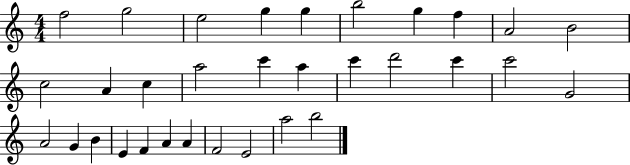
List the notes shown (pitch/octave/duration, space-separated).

F5/h G5/h E5/h G5/q G5/q B5/h G5/q F5/q A4/h B4/h C5/h A4/q C5/q A5/h C6/q A5/q C6/q D6/h C6/q C6/h G4/h A4/h G4/q B4/q E4/q F4/q A4/q A4/q F4/h E4/h A5/h B5/h